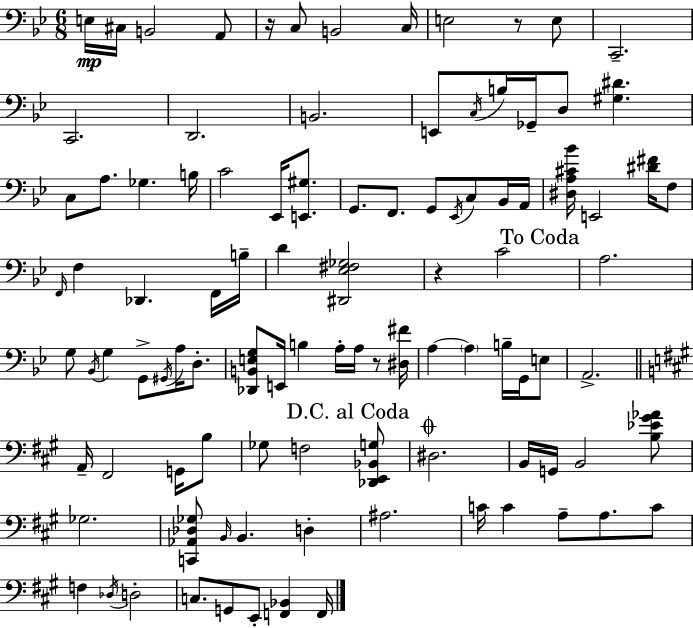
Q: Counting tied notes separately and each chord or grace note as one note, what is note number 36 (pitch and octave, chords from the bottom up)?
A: [D#4,F#4]